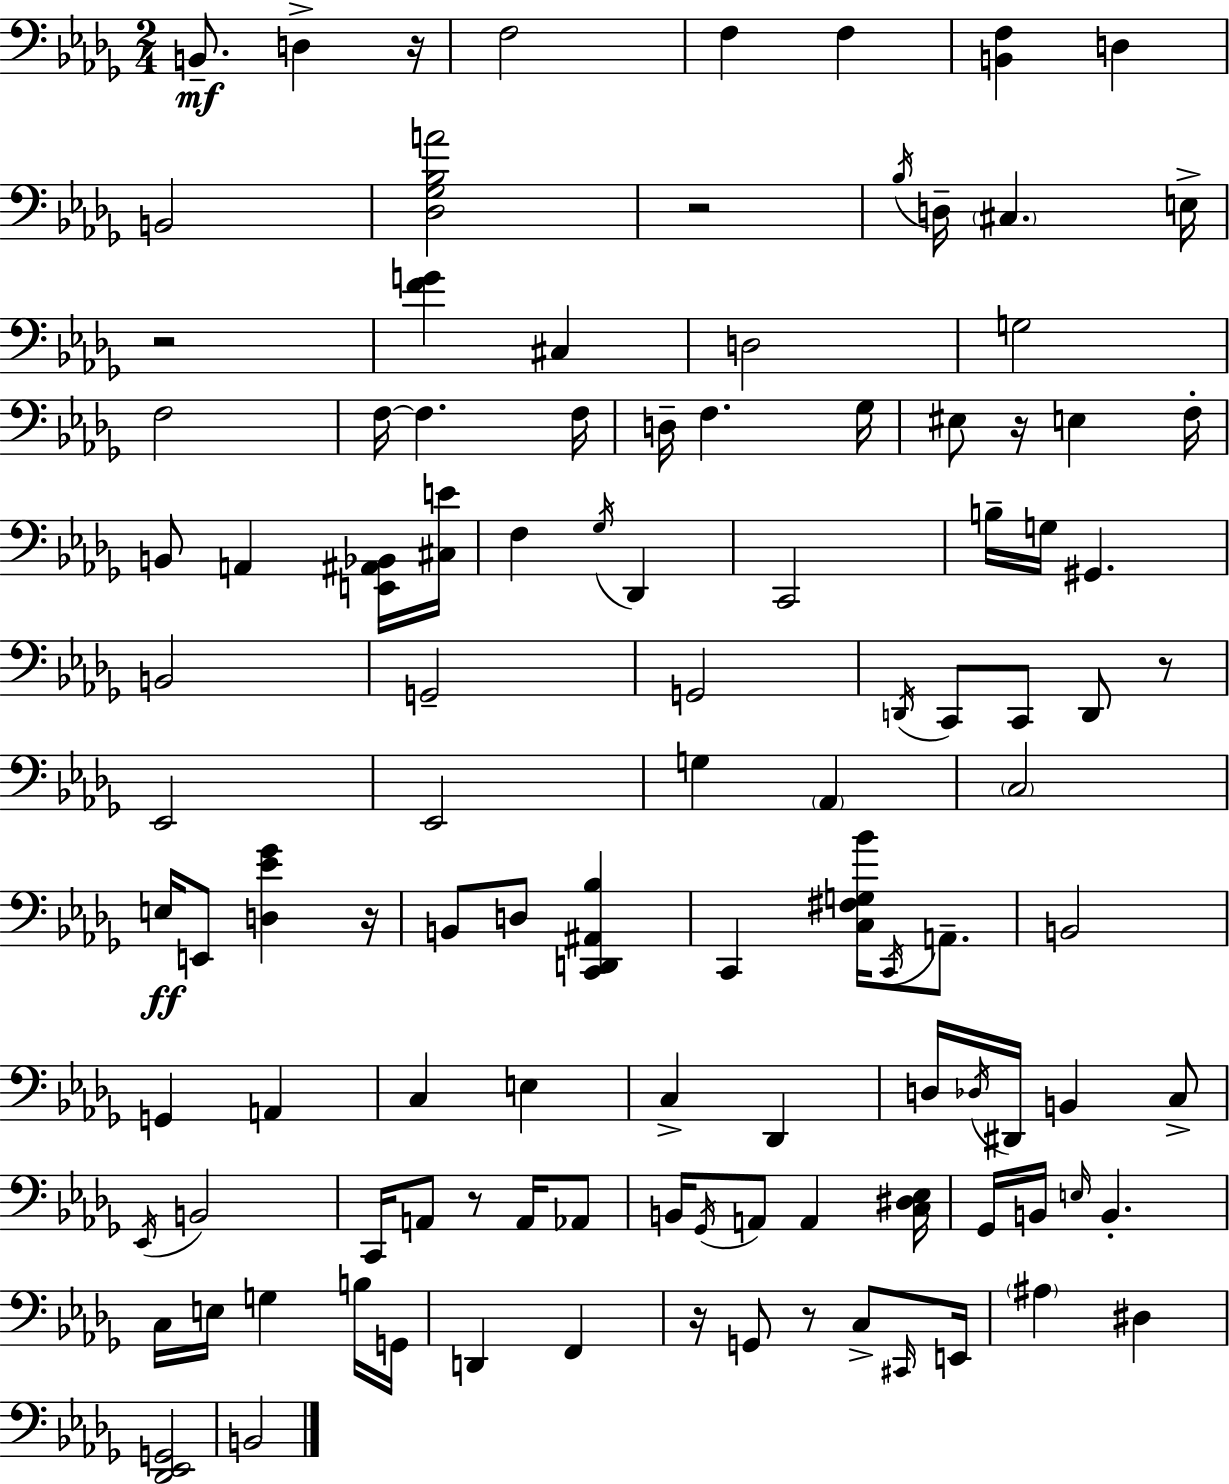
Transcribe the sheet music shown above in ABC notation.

X:1
T:
M:2/4
L:1/8
K:Bbm clef=bass
!mf!!tenuto!=B,,3/2 !accent!=D,2 z/2 | F,4 | F,2 F,2 | [=B,,F,]2 =D,2 |
=B,,4 | [D,G,B,=A]4 | z4 | {/B,/2} !tenuto!=D,/2 ^C,3 !accent!=E,/2 |
z4 | [F=G]2 ^C,2 | =D,4 | =G,4 |
F,4 | F,/2- F,3 F,/2 | !tenuto!=D,/2 F,3 G,/2 | ^E, z/2 =E,2 .F,/2 |
=B,, =A,,2 [=E,,^A,,_B,,]/2 [^C,=E]/2 | F,2 {/G,/2} D,,2 | C,,4 | !tenuto!=B,/2 =G,/2 ^G,,3 |
=B,,4 | !tenuto!=G,,4 | =G,,4 | {/=D,,/2} C,, C,, =D,, z |
E,,4 | E,,4 | =G,2 A,,2 | C,4 |
!ff!=E,/2 =E,, [=D,_EG]2 z/2 | =B,, =D, [C,,=D,,^A,,_B,]2 | C,,2 [C,^F,=G,B]/2 {/C,,/2} !tenuto!=A,,3/2 | =B,,4 |
=G,,2 =A,,2 | C,2 =E,2 | !accent!C,2 D,,2 | =D,/2 {/_D,/2} ^D,,/2 =B,,2 !accent!C, |
{/E,,/2} =B,,4 | C,,/2 =A,, z =A,,/2 _A,, | =B,,/2 {/G,,/2} =A,, =A,,2 [C,^D,E,]/2 | G,,/2 =B,,/2 {=E,/2} .=B,,3 |
C,/2 =E,/2 =G,2 =B,/2 =G,,/2 | =D,,2 F,,2 | z/2 =G,, z !accent!C, {^C,,/2} =E,,/2 | ^A,2 ^D,2 |
[D,,E,,=G,,]4 | =B,,4 |]